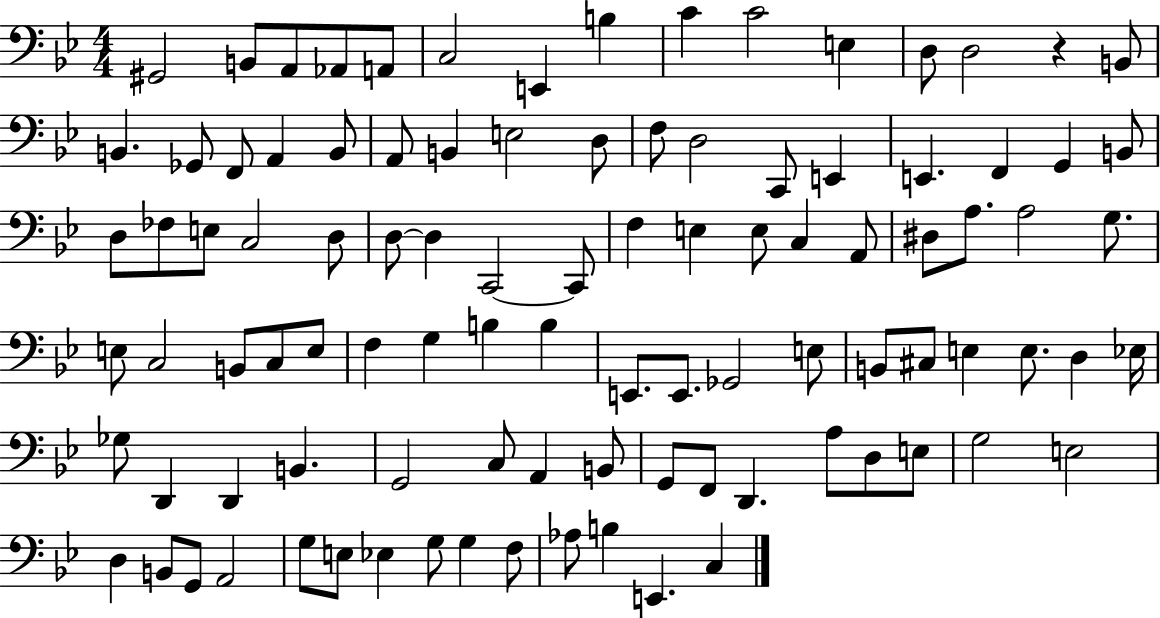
{
  \clef bass
  \numericTimeSignature
  \time 4/4
  \key bes \major
  gis,2 b,8 a,8 aes,8 a,8 | c2 e,4 b4 | c'4 c'2 e4 | d8 d2 r4 b,8 | \break b,4. ges,8 f,8 a,4 b,8 | a,8 b,4 e2 d8 | f8 d2 c,8 e,4 | e,4. f,4 g,4 b,8 | \break d8 fes8 e8 c2 d8 | d8~ d4 c,2~ c,8 | f4 e4 e8 c4 a,8 | dis8 a8. a2 g8. | \break e8 c2 b,8 c8 e8 | f4 g4 b4 b4 | e,8. e,8. ges,2 e8 | b,8 cis8 e4 e8. d4 ees16 | \break ges8 d,4 d,4 b,4. | g,2 c8 a,4 b,8 | g,8 f,8 d,4. a8 d8 e8 | g2 e2 | \break d4 b,8 g,8 a,2 | g8 e8 ees4 g8 g4 f8 | aes8 b4 e,4. c4 | \bar "|."
}